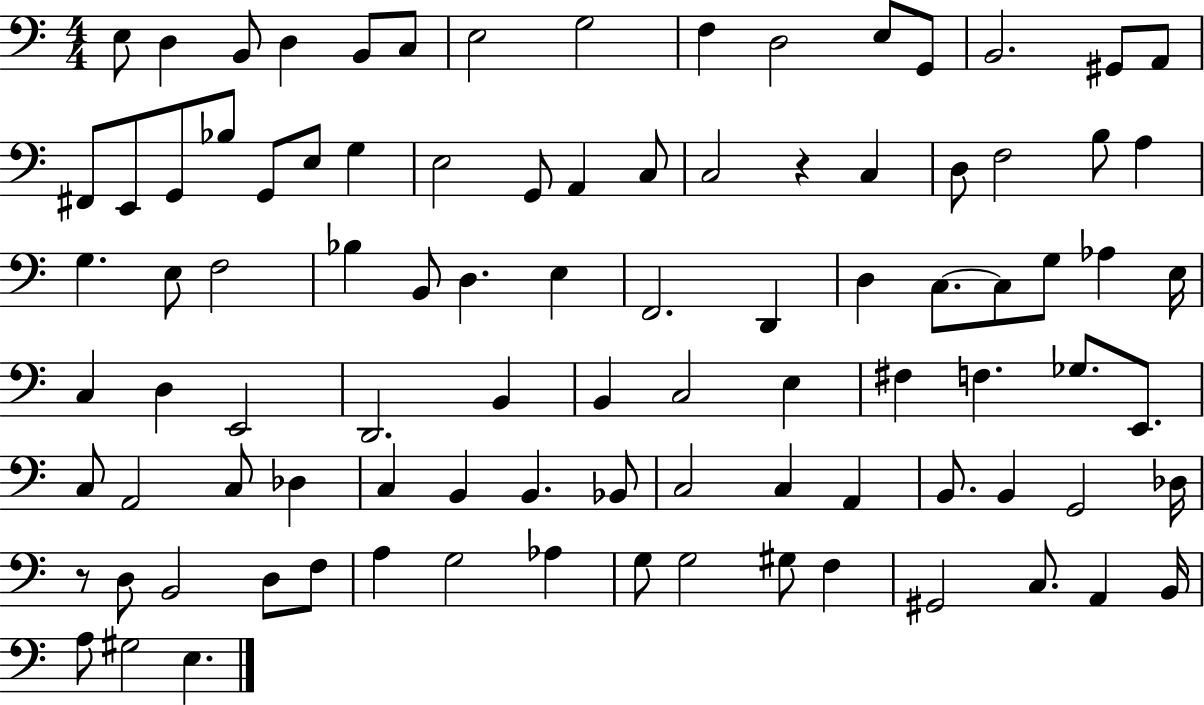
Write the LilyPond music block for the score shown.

{
  \clef bass
  \numericTimeSignature
  \time 4/4
  \key c \major
  e8 d4 b,8 d4 b,8 c8 | e2 g2 | f4 d2 e8 g,8 | b,2. gis,8 a,8 | \break fis,8 e,8 g,8 bes8 g,8 e8 g4 | e2 g,8 a,4 c8 | c2 r4 c4 | d8 f2 b8 a4 | \break g4. e8 f2 | bes4 b,8 d4. e4 | f,2. d,4 | d4 c8.~ c8 g8 aes4 e16 | \break c4 d4 e,2 | d,2. b,4 | b,4 c2 e4 | fis4 f4. ges8. e,8. | \break c8 a,2 c8 des4 | c4 b,4 b,4. bes,8 | c2 c4 a,4 | b,8. b,4 g,2 des16 | \break r8 d8 b,2 d8 f8 | a4 g2 aes4 | g8 g2 gis8 f4 | gis,2 c8. a,4 b,16 | \break a8 gis2 e4. | \bar "|."
}